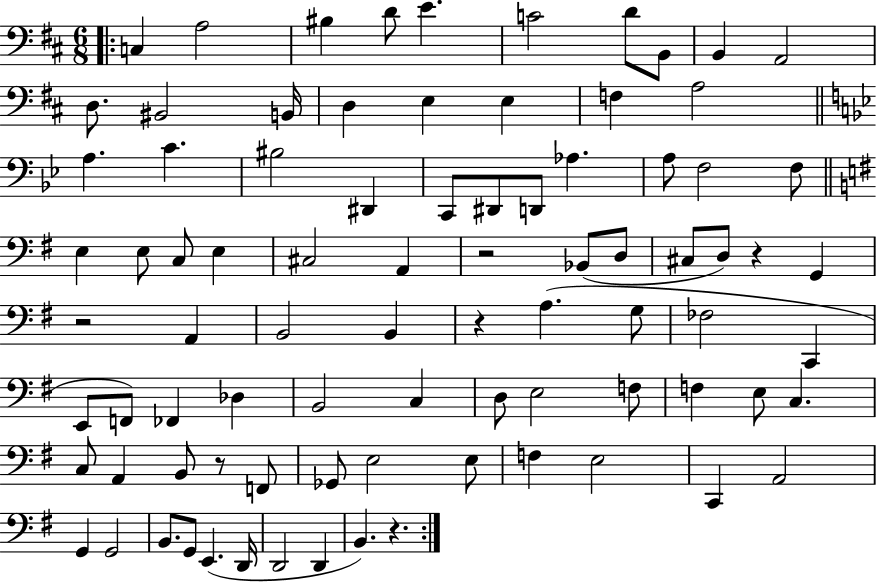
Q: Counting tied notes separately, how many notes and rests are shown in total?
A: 85